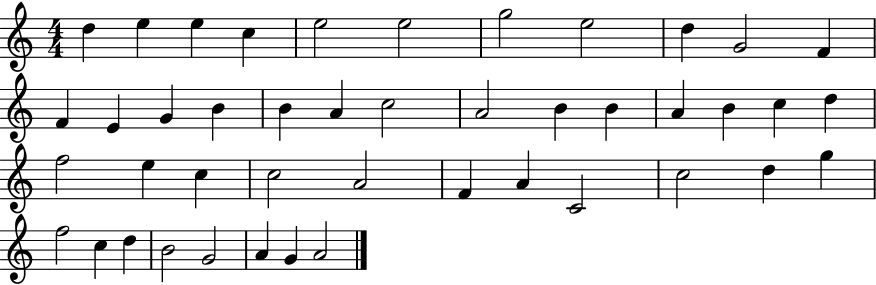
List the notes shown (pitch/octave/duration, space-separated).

D5/q E5/q E5/q C5/q E5/h E5/h G5/h E5/h D5/q G4/h F4/q F4/q E4/q G4/q B4/q B4/q A4/q C5/h A4/h B4/q B4/q A4/q B4/q C5/q D5/q F5/h E5/q C5/q C5/h A4/h F4/q A4/q C4/h C5/h D5/q G5/q F5/h C5/q D5/q B4/h G4/h A4/q G4/q A4/h